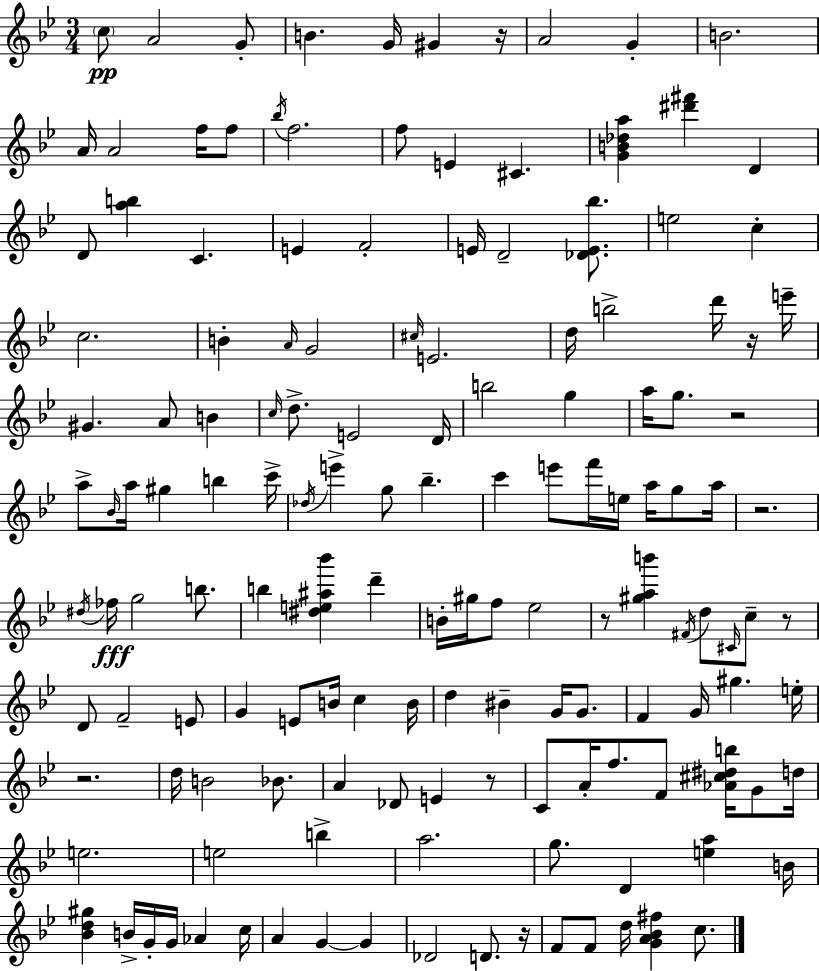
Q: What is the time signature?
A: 3/4